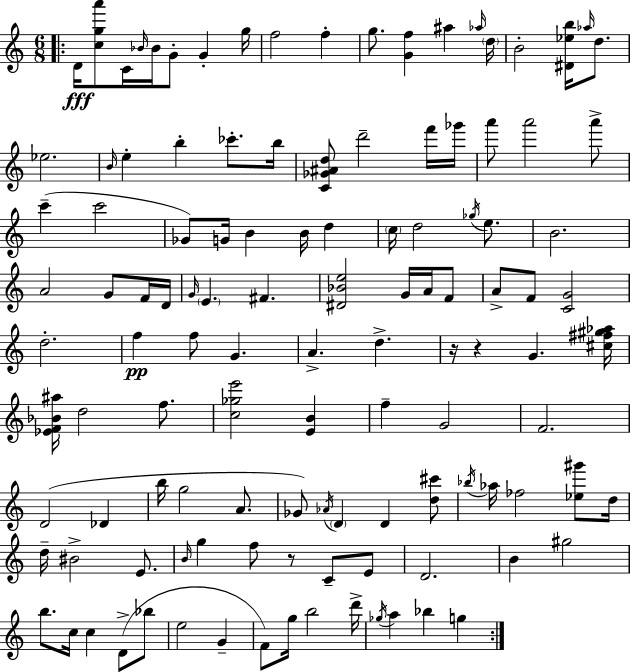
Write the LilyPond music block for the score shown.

{
  \clef treble
  \numericTimeSignature
  \time 6/8
  \key c \major
  \repeat volta 2 { \bar ".|:" d'16\fff <c'' g'' a'''>8 c'16 \grace { bes'16 } bes'16 g'8-. g'4-. g''16 | f''2 f''4-. | g''8. <g' f''>4 ais''4 \grace { aes''16 } \parenthesize d''16 | b'2-. <dis' ees'' b''>16 \grace { aes''16 } d''8. | \break ees''2. | \grace { b'16 } e''4-. b''4-. ces'''8.-. b''16 | <c' ges' ais' d''>8 d'''2-- f'''16 ges'''16 | a'''8 a'''2 a'''8-> | \break c'''4--( c'''2 | ges'8) g'16 b'4 b'16 d''4 | \parenthesize c''16 d''2 \acciaccatura { ges''16 } e''8. | b'2. | \break a'2 g'8 f'16 d'16 | \grace { g'16 } \parenthesize e'4. fis'4. | <dis' bes' e''>2 g'16 a'16 f'8 | a'8-> f'8 <c' g'>2 | \break d''2.-. | f''4\pp f''8 g'4. | a'4.-> d''4.-> | r16 r4 g'4. <cis'' fis'' gis'' aes''>16 | \break <ees' f' bes' ais''>16 d''2 f''8. | <c'' ges'' e'''>2 <e' b'>4 | f''4-- g'2 | f'2. | \break d'2( des'4 | b''16 g''2 a'8. | ges'8) \acciaccatura { aes'16 } \parenthesize d'4 d'4 <d'' cis'''>8 | \acciaccatura { bes''16 } aes''16 fes''2 <ees'' gis'''>8 d''16 | \break d''16-- bis'2-> e'8. | \grace { b'16 } g''4 f''8 r8 c'8-- e'8 | d'2. | b'4 gis''2 | \break b''8. c''16 c''4 d'8->( bes''8 | e''2 g'4-- | f'8) g''16 b''2 d'''16-> | \acciaccatura { ges''16 } a''4 bes''4 g''4 | \break }
}